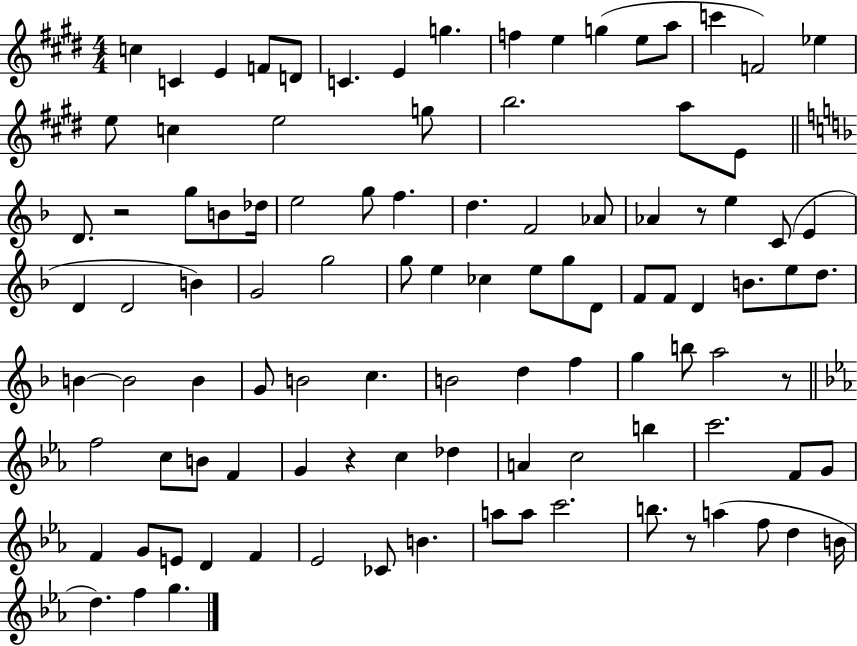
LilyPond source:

{
  \clef treble
  \numericTimeSignature
  \time 4/4
  \key e \major
  c''4 c'4 e'4 f'8 d'8 | c'4. e'4 g''4. | f''4 e''4 g''4( e''8 a''8 | c'''4 f'2) ees''4 | \break e''8 c''4 e''2 g''8 | b''2. a''8 e'8 | \bar "||" \break \key d \minor d'8. r2 g''8 b'8 des''16 | e''2 g''8 f''4. | d''4. f'2 aes'8 | aes'4 r8 e''4 c'8( e'4 | \break d'4 d'2 b'4) | g'2 g''2 | g''8 e''4 ces''4 e''8 g''8 d'8 | f'8 f'8 d'4 b'8. e''8 d''8. | \break b'4~ b'2 b'4 | g'8 b'2 c''4. | b'2 d''4 f''4 | g''4 b''8 a''2 r8 | \break \bar "||" \break \key c \minor f''2 c''8 b'8 f'4 | g'4 r4 c''4 des''4 | a'4 c''2 b''4 | c'''2. f'8 g'8 | \break f'4 g'8 e'8 d'4 f'4 | ees'2 ces'8 b'4. | a''8 a''8 c'''2. | b''8. r8 a''4( f''8 d''4 b'16 | \break d''4.) f''4 g''4. | \bar "|."
}